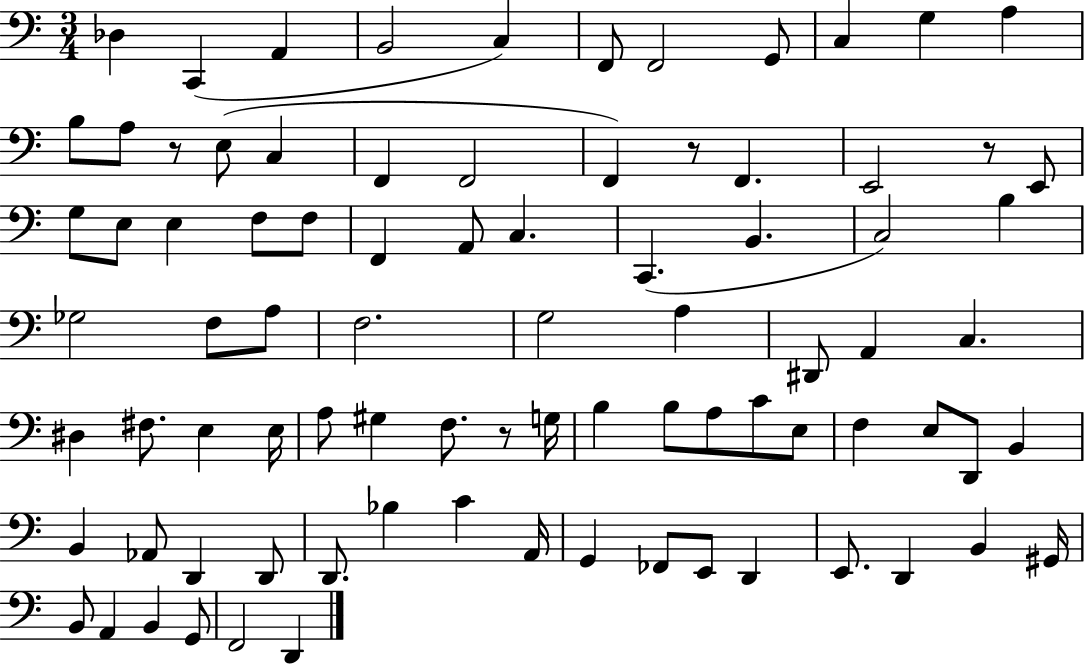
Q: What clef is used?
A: bass